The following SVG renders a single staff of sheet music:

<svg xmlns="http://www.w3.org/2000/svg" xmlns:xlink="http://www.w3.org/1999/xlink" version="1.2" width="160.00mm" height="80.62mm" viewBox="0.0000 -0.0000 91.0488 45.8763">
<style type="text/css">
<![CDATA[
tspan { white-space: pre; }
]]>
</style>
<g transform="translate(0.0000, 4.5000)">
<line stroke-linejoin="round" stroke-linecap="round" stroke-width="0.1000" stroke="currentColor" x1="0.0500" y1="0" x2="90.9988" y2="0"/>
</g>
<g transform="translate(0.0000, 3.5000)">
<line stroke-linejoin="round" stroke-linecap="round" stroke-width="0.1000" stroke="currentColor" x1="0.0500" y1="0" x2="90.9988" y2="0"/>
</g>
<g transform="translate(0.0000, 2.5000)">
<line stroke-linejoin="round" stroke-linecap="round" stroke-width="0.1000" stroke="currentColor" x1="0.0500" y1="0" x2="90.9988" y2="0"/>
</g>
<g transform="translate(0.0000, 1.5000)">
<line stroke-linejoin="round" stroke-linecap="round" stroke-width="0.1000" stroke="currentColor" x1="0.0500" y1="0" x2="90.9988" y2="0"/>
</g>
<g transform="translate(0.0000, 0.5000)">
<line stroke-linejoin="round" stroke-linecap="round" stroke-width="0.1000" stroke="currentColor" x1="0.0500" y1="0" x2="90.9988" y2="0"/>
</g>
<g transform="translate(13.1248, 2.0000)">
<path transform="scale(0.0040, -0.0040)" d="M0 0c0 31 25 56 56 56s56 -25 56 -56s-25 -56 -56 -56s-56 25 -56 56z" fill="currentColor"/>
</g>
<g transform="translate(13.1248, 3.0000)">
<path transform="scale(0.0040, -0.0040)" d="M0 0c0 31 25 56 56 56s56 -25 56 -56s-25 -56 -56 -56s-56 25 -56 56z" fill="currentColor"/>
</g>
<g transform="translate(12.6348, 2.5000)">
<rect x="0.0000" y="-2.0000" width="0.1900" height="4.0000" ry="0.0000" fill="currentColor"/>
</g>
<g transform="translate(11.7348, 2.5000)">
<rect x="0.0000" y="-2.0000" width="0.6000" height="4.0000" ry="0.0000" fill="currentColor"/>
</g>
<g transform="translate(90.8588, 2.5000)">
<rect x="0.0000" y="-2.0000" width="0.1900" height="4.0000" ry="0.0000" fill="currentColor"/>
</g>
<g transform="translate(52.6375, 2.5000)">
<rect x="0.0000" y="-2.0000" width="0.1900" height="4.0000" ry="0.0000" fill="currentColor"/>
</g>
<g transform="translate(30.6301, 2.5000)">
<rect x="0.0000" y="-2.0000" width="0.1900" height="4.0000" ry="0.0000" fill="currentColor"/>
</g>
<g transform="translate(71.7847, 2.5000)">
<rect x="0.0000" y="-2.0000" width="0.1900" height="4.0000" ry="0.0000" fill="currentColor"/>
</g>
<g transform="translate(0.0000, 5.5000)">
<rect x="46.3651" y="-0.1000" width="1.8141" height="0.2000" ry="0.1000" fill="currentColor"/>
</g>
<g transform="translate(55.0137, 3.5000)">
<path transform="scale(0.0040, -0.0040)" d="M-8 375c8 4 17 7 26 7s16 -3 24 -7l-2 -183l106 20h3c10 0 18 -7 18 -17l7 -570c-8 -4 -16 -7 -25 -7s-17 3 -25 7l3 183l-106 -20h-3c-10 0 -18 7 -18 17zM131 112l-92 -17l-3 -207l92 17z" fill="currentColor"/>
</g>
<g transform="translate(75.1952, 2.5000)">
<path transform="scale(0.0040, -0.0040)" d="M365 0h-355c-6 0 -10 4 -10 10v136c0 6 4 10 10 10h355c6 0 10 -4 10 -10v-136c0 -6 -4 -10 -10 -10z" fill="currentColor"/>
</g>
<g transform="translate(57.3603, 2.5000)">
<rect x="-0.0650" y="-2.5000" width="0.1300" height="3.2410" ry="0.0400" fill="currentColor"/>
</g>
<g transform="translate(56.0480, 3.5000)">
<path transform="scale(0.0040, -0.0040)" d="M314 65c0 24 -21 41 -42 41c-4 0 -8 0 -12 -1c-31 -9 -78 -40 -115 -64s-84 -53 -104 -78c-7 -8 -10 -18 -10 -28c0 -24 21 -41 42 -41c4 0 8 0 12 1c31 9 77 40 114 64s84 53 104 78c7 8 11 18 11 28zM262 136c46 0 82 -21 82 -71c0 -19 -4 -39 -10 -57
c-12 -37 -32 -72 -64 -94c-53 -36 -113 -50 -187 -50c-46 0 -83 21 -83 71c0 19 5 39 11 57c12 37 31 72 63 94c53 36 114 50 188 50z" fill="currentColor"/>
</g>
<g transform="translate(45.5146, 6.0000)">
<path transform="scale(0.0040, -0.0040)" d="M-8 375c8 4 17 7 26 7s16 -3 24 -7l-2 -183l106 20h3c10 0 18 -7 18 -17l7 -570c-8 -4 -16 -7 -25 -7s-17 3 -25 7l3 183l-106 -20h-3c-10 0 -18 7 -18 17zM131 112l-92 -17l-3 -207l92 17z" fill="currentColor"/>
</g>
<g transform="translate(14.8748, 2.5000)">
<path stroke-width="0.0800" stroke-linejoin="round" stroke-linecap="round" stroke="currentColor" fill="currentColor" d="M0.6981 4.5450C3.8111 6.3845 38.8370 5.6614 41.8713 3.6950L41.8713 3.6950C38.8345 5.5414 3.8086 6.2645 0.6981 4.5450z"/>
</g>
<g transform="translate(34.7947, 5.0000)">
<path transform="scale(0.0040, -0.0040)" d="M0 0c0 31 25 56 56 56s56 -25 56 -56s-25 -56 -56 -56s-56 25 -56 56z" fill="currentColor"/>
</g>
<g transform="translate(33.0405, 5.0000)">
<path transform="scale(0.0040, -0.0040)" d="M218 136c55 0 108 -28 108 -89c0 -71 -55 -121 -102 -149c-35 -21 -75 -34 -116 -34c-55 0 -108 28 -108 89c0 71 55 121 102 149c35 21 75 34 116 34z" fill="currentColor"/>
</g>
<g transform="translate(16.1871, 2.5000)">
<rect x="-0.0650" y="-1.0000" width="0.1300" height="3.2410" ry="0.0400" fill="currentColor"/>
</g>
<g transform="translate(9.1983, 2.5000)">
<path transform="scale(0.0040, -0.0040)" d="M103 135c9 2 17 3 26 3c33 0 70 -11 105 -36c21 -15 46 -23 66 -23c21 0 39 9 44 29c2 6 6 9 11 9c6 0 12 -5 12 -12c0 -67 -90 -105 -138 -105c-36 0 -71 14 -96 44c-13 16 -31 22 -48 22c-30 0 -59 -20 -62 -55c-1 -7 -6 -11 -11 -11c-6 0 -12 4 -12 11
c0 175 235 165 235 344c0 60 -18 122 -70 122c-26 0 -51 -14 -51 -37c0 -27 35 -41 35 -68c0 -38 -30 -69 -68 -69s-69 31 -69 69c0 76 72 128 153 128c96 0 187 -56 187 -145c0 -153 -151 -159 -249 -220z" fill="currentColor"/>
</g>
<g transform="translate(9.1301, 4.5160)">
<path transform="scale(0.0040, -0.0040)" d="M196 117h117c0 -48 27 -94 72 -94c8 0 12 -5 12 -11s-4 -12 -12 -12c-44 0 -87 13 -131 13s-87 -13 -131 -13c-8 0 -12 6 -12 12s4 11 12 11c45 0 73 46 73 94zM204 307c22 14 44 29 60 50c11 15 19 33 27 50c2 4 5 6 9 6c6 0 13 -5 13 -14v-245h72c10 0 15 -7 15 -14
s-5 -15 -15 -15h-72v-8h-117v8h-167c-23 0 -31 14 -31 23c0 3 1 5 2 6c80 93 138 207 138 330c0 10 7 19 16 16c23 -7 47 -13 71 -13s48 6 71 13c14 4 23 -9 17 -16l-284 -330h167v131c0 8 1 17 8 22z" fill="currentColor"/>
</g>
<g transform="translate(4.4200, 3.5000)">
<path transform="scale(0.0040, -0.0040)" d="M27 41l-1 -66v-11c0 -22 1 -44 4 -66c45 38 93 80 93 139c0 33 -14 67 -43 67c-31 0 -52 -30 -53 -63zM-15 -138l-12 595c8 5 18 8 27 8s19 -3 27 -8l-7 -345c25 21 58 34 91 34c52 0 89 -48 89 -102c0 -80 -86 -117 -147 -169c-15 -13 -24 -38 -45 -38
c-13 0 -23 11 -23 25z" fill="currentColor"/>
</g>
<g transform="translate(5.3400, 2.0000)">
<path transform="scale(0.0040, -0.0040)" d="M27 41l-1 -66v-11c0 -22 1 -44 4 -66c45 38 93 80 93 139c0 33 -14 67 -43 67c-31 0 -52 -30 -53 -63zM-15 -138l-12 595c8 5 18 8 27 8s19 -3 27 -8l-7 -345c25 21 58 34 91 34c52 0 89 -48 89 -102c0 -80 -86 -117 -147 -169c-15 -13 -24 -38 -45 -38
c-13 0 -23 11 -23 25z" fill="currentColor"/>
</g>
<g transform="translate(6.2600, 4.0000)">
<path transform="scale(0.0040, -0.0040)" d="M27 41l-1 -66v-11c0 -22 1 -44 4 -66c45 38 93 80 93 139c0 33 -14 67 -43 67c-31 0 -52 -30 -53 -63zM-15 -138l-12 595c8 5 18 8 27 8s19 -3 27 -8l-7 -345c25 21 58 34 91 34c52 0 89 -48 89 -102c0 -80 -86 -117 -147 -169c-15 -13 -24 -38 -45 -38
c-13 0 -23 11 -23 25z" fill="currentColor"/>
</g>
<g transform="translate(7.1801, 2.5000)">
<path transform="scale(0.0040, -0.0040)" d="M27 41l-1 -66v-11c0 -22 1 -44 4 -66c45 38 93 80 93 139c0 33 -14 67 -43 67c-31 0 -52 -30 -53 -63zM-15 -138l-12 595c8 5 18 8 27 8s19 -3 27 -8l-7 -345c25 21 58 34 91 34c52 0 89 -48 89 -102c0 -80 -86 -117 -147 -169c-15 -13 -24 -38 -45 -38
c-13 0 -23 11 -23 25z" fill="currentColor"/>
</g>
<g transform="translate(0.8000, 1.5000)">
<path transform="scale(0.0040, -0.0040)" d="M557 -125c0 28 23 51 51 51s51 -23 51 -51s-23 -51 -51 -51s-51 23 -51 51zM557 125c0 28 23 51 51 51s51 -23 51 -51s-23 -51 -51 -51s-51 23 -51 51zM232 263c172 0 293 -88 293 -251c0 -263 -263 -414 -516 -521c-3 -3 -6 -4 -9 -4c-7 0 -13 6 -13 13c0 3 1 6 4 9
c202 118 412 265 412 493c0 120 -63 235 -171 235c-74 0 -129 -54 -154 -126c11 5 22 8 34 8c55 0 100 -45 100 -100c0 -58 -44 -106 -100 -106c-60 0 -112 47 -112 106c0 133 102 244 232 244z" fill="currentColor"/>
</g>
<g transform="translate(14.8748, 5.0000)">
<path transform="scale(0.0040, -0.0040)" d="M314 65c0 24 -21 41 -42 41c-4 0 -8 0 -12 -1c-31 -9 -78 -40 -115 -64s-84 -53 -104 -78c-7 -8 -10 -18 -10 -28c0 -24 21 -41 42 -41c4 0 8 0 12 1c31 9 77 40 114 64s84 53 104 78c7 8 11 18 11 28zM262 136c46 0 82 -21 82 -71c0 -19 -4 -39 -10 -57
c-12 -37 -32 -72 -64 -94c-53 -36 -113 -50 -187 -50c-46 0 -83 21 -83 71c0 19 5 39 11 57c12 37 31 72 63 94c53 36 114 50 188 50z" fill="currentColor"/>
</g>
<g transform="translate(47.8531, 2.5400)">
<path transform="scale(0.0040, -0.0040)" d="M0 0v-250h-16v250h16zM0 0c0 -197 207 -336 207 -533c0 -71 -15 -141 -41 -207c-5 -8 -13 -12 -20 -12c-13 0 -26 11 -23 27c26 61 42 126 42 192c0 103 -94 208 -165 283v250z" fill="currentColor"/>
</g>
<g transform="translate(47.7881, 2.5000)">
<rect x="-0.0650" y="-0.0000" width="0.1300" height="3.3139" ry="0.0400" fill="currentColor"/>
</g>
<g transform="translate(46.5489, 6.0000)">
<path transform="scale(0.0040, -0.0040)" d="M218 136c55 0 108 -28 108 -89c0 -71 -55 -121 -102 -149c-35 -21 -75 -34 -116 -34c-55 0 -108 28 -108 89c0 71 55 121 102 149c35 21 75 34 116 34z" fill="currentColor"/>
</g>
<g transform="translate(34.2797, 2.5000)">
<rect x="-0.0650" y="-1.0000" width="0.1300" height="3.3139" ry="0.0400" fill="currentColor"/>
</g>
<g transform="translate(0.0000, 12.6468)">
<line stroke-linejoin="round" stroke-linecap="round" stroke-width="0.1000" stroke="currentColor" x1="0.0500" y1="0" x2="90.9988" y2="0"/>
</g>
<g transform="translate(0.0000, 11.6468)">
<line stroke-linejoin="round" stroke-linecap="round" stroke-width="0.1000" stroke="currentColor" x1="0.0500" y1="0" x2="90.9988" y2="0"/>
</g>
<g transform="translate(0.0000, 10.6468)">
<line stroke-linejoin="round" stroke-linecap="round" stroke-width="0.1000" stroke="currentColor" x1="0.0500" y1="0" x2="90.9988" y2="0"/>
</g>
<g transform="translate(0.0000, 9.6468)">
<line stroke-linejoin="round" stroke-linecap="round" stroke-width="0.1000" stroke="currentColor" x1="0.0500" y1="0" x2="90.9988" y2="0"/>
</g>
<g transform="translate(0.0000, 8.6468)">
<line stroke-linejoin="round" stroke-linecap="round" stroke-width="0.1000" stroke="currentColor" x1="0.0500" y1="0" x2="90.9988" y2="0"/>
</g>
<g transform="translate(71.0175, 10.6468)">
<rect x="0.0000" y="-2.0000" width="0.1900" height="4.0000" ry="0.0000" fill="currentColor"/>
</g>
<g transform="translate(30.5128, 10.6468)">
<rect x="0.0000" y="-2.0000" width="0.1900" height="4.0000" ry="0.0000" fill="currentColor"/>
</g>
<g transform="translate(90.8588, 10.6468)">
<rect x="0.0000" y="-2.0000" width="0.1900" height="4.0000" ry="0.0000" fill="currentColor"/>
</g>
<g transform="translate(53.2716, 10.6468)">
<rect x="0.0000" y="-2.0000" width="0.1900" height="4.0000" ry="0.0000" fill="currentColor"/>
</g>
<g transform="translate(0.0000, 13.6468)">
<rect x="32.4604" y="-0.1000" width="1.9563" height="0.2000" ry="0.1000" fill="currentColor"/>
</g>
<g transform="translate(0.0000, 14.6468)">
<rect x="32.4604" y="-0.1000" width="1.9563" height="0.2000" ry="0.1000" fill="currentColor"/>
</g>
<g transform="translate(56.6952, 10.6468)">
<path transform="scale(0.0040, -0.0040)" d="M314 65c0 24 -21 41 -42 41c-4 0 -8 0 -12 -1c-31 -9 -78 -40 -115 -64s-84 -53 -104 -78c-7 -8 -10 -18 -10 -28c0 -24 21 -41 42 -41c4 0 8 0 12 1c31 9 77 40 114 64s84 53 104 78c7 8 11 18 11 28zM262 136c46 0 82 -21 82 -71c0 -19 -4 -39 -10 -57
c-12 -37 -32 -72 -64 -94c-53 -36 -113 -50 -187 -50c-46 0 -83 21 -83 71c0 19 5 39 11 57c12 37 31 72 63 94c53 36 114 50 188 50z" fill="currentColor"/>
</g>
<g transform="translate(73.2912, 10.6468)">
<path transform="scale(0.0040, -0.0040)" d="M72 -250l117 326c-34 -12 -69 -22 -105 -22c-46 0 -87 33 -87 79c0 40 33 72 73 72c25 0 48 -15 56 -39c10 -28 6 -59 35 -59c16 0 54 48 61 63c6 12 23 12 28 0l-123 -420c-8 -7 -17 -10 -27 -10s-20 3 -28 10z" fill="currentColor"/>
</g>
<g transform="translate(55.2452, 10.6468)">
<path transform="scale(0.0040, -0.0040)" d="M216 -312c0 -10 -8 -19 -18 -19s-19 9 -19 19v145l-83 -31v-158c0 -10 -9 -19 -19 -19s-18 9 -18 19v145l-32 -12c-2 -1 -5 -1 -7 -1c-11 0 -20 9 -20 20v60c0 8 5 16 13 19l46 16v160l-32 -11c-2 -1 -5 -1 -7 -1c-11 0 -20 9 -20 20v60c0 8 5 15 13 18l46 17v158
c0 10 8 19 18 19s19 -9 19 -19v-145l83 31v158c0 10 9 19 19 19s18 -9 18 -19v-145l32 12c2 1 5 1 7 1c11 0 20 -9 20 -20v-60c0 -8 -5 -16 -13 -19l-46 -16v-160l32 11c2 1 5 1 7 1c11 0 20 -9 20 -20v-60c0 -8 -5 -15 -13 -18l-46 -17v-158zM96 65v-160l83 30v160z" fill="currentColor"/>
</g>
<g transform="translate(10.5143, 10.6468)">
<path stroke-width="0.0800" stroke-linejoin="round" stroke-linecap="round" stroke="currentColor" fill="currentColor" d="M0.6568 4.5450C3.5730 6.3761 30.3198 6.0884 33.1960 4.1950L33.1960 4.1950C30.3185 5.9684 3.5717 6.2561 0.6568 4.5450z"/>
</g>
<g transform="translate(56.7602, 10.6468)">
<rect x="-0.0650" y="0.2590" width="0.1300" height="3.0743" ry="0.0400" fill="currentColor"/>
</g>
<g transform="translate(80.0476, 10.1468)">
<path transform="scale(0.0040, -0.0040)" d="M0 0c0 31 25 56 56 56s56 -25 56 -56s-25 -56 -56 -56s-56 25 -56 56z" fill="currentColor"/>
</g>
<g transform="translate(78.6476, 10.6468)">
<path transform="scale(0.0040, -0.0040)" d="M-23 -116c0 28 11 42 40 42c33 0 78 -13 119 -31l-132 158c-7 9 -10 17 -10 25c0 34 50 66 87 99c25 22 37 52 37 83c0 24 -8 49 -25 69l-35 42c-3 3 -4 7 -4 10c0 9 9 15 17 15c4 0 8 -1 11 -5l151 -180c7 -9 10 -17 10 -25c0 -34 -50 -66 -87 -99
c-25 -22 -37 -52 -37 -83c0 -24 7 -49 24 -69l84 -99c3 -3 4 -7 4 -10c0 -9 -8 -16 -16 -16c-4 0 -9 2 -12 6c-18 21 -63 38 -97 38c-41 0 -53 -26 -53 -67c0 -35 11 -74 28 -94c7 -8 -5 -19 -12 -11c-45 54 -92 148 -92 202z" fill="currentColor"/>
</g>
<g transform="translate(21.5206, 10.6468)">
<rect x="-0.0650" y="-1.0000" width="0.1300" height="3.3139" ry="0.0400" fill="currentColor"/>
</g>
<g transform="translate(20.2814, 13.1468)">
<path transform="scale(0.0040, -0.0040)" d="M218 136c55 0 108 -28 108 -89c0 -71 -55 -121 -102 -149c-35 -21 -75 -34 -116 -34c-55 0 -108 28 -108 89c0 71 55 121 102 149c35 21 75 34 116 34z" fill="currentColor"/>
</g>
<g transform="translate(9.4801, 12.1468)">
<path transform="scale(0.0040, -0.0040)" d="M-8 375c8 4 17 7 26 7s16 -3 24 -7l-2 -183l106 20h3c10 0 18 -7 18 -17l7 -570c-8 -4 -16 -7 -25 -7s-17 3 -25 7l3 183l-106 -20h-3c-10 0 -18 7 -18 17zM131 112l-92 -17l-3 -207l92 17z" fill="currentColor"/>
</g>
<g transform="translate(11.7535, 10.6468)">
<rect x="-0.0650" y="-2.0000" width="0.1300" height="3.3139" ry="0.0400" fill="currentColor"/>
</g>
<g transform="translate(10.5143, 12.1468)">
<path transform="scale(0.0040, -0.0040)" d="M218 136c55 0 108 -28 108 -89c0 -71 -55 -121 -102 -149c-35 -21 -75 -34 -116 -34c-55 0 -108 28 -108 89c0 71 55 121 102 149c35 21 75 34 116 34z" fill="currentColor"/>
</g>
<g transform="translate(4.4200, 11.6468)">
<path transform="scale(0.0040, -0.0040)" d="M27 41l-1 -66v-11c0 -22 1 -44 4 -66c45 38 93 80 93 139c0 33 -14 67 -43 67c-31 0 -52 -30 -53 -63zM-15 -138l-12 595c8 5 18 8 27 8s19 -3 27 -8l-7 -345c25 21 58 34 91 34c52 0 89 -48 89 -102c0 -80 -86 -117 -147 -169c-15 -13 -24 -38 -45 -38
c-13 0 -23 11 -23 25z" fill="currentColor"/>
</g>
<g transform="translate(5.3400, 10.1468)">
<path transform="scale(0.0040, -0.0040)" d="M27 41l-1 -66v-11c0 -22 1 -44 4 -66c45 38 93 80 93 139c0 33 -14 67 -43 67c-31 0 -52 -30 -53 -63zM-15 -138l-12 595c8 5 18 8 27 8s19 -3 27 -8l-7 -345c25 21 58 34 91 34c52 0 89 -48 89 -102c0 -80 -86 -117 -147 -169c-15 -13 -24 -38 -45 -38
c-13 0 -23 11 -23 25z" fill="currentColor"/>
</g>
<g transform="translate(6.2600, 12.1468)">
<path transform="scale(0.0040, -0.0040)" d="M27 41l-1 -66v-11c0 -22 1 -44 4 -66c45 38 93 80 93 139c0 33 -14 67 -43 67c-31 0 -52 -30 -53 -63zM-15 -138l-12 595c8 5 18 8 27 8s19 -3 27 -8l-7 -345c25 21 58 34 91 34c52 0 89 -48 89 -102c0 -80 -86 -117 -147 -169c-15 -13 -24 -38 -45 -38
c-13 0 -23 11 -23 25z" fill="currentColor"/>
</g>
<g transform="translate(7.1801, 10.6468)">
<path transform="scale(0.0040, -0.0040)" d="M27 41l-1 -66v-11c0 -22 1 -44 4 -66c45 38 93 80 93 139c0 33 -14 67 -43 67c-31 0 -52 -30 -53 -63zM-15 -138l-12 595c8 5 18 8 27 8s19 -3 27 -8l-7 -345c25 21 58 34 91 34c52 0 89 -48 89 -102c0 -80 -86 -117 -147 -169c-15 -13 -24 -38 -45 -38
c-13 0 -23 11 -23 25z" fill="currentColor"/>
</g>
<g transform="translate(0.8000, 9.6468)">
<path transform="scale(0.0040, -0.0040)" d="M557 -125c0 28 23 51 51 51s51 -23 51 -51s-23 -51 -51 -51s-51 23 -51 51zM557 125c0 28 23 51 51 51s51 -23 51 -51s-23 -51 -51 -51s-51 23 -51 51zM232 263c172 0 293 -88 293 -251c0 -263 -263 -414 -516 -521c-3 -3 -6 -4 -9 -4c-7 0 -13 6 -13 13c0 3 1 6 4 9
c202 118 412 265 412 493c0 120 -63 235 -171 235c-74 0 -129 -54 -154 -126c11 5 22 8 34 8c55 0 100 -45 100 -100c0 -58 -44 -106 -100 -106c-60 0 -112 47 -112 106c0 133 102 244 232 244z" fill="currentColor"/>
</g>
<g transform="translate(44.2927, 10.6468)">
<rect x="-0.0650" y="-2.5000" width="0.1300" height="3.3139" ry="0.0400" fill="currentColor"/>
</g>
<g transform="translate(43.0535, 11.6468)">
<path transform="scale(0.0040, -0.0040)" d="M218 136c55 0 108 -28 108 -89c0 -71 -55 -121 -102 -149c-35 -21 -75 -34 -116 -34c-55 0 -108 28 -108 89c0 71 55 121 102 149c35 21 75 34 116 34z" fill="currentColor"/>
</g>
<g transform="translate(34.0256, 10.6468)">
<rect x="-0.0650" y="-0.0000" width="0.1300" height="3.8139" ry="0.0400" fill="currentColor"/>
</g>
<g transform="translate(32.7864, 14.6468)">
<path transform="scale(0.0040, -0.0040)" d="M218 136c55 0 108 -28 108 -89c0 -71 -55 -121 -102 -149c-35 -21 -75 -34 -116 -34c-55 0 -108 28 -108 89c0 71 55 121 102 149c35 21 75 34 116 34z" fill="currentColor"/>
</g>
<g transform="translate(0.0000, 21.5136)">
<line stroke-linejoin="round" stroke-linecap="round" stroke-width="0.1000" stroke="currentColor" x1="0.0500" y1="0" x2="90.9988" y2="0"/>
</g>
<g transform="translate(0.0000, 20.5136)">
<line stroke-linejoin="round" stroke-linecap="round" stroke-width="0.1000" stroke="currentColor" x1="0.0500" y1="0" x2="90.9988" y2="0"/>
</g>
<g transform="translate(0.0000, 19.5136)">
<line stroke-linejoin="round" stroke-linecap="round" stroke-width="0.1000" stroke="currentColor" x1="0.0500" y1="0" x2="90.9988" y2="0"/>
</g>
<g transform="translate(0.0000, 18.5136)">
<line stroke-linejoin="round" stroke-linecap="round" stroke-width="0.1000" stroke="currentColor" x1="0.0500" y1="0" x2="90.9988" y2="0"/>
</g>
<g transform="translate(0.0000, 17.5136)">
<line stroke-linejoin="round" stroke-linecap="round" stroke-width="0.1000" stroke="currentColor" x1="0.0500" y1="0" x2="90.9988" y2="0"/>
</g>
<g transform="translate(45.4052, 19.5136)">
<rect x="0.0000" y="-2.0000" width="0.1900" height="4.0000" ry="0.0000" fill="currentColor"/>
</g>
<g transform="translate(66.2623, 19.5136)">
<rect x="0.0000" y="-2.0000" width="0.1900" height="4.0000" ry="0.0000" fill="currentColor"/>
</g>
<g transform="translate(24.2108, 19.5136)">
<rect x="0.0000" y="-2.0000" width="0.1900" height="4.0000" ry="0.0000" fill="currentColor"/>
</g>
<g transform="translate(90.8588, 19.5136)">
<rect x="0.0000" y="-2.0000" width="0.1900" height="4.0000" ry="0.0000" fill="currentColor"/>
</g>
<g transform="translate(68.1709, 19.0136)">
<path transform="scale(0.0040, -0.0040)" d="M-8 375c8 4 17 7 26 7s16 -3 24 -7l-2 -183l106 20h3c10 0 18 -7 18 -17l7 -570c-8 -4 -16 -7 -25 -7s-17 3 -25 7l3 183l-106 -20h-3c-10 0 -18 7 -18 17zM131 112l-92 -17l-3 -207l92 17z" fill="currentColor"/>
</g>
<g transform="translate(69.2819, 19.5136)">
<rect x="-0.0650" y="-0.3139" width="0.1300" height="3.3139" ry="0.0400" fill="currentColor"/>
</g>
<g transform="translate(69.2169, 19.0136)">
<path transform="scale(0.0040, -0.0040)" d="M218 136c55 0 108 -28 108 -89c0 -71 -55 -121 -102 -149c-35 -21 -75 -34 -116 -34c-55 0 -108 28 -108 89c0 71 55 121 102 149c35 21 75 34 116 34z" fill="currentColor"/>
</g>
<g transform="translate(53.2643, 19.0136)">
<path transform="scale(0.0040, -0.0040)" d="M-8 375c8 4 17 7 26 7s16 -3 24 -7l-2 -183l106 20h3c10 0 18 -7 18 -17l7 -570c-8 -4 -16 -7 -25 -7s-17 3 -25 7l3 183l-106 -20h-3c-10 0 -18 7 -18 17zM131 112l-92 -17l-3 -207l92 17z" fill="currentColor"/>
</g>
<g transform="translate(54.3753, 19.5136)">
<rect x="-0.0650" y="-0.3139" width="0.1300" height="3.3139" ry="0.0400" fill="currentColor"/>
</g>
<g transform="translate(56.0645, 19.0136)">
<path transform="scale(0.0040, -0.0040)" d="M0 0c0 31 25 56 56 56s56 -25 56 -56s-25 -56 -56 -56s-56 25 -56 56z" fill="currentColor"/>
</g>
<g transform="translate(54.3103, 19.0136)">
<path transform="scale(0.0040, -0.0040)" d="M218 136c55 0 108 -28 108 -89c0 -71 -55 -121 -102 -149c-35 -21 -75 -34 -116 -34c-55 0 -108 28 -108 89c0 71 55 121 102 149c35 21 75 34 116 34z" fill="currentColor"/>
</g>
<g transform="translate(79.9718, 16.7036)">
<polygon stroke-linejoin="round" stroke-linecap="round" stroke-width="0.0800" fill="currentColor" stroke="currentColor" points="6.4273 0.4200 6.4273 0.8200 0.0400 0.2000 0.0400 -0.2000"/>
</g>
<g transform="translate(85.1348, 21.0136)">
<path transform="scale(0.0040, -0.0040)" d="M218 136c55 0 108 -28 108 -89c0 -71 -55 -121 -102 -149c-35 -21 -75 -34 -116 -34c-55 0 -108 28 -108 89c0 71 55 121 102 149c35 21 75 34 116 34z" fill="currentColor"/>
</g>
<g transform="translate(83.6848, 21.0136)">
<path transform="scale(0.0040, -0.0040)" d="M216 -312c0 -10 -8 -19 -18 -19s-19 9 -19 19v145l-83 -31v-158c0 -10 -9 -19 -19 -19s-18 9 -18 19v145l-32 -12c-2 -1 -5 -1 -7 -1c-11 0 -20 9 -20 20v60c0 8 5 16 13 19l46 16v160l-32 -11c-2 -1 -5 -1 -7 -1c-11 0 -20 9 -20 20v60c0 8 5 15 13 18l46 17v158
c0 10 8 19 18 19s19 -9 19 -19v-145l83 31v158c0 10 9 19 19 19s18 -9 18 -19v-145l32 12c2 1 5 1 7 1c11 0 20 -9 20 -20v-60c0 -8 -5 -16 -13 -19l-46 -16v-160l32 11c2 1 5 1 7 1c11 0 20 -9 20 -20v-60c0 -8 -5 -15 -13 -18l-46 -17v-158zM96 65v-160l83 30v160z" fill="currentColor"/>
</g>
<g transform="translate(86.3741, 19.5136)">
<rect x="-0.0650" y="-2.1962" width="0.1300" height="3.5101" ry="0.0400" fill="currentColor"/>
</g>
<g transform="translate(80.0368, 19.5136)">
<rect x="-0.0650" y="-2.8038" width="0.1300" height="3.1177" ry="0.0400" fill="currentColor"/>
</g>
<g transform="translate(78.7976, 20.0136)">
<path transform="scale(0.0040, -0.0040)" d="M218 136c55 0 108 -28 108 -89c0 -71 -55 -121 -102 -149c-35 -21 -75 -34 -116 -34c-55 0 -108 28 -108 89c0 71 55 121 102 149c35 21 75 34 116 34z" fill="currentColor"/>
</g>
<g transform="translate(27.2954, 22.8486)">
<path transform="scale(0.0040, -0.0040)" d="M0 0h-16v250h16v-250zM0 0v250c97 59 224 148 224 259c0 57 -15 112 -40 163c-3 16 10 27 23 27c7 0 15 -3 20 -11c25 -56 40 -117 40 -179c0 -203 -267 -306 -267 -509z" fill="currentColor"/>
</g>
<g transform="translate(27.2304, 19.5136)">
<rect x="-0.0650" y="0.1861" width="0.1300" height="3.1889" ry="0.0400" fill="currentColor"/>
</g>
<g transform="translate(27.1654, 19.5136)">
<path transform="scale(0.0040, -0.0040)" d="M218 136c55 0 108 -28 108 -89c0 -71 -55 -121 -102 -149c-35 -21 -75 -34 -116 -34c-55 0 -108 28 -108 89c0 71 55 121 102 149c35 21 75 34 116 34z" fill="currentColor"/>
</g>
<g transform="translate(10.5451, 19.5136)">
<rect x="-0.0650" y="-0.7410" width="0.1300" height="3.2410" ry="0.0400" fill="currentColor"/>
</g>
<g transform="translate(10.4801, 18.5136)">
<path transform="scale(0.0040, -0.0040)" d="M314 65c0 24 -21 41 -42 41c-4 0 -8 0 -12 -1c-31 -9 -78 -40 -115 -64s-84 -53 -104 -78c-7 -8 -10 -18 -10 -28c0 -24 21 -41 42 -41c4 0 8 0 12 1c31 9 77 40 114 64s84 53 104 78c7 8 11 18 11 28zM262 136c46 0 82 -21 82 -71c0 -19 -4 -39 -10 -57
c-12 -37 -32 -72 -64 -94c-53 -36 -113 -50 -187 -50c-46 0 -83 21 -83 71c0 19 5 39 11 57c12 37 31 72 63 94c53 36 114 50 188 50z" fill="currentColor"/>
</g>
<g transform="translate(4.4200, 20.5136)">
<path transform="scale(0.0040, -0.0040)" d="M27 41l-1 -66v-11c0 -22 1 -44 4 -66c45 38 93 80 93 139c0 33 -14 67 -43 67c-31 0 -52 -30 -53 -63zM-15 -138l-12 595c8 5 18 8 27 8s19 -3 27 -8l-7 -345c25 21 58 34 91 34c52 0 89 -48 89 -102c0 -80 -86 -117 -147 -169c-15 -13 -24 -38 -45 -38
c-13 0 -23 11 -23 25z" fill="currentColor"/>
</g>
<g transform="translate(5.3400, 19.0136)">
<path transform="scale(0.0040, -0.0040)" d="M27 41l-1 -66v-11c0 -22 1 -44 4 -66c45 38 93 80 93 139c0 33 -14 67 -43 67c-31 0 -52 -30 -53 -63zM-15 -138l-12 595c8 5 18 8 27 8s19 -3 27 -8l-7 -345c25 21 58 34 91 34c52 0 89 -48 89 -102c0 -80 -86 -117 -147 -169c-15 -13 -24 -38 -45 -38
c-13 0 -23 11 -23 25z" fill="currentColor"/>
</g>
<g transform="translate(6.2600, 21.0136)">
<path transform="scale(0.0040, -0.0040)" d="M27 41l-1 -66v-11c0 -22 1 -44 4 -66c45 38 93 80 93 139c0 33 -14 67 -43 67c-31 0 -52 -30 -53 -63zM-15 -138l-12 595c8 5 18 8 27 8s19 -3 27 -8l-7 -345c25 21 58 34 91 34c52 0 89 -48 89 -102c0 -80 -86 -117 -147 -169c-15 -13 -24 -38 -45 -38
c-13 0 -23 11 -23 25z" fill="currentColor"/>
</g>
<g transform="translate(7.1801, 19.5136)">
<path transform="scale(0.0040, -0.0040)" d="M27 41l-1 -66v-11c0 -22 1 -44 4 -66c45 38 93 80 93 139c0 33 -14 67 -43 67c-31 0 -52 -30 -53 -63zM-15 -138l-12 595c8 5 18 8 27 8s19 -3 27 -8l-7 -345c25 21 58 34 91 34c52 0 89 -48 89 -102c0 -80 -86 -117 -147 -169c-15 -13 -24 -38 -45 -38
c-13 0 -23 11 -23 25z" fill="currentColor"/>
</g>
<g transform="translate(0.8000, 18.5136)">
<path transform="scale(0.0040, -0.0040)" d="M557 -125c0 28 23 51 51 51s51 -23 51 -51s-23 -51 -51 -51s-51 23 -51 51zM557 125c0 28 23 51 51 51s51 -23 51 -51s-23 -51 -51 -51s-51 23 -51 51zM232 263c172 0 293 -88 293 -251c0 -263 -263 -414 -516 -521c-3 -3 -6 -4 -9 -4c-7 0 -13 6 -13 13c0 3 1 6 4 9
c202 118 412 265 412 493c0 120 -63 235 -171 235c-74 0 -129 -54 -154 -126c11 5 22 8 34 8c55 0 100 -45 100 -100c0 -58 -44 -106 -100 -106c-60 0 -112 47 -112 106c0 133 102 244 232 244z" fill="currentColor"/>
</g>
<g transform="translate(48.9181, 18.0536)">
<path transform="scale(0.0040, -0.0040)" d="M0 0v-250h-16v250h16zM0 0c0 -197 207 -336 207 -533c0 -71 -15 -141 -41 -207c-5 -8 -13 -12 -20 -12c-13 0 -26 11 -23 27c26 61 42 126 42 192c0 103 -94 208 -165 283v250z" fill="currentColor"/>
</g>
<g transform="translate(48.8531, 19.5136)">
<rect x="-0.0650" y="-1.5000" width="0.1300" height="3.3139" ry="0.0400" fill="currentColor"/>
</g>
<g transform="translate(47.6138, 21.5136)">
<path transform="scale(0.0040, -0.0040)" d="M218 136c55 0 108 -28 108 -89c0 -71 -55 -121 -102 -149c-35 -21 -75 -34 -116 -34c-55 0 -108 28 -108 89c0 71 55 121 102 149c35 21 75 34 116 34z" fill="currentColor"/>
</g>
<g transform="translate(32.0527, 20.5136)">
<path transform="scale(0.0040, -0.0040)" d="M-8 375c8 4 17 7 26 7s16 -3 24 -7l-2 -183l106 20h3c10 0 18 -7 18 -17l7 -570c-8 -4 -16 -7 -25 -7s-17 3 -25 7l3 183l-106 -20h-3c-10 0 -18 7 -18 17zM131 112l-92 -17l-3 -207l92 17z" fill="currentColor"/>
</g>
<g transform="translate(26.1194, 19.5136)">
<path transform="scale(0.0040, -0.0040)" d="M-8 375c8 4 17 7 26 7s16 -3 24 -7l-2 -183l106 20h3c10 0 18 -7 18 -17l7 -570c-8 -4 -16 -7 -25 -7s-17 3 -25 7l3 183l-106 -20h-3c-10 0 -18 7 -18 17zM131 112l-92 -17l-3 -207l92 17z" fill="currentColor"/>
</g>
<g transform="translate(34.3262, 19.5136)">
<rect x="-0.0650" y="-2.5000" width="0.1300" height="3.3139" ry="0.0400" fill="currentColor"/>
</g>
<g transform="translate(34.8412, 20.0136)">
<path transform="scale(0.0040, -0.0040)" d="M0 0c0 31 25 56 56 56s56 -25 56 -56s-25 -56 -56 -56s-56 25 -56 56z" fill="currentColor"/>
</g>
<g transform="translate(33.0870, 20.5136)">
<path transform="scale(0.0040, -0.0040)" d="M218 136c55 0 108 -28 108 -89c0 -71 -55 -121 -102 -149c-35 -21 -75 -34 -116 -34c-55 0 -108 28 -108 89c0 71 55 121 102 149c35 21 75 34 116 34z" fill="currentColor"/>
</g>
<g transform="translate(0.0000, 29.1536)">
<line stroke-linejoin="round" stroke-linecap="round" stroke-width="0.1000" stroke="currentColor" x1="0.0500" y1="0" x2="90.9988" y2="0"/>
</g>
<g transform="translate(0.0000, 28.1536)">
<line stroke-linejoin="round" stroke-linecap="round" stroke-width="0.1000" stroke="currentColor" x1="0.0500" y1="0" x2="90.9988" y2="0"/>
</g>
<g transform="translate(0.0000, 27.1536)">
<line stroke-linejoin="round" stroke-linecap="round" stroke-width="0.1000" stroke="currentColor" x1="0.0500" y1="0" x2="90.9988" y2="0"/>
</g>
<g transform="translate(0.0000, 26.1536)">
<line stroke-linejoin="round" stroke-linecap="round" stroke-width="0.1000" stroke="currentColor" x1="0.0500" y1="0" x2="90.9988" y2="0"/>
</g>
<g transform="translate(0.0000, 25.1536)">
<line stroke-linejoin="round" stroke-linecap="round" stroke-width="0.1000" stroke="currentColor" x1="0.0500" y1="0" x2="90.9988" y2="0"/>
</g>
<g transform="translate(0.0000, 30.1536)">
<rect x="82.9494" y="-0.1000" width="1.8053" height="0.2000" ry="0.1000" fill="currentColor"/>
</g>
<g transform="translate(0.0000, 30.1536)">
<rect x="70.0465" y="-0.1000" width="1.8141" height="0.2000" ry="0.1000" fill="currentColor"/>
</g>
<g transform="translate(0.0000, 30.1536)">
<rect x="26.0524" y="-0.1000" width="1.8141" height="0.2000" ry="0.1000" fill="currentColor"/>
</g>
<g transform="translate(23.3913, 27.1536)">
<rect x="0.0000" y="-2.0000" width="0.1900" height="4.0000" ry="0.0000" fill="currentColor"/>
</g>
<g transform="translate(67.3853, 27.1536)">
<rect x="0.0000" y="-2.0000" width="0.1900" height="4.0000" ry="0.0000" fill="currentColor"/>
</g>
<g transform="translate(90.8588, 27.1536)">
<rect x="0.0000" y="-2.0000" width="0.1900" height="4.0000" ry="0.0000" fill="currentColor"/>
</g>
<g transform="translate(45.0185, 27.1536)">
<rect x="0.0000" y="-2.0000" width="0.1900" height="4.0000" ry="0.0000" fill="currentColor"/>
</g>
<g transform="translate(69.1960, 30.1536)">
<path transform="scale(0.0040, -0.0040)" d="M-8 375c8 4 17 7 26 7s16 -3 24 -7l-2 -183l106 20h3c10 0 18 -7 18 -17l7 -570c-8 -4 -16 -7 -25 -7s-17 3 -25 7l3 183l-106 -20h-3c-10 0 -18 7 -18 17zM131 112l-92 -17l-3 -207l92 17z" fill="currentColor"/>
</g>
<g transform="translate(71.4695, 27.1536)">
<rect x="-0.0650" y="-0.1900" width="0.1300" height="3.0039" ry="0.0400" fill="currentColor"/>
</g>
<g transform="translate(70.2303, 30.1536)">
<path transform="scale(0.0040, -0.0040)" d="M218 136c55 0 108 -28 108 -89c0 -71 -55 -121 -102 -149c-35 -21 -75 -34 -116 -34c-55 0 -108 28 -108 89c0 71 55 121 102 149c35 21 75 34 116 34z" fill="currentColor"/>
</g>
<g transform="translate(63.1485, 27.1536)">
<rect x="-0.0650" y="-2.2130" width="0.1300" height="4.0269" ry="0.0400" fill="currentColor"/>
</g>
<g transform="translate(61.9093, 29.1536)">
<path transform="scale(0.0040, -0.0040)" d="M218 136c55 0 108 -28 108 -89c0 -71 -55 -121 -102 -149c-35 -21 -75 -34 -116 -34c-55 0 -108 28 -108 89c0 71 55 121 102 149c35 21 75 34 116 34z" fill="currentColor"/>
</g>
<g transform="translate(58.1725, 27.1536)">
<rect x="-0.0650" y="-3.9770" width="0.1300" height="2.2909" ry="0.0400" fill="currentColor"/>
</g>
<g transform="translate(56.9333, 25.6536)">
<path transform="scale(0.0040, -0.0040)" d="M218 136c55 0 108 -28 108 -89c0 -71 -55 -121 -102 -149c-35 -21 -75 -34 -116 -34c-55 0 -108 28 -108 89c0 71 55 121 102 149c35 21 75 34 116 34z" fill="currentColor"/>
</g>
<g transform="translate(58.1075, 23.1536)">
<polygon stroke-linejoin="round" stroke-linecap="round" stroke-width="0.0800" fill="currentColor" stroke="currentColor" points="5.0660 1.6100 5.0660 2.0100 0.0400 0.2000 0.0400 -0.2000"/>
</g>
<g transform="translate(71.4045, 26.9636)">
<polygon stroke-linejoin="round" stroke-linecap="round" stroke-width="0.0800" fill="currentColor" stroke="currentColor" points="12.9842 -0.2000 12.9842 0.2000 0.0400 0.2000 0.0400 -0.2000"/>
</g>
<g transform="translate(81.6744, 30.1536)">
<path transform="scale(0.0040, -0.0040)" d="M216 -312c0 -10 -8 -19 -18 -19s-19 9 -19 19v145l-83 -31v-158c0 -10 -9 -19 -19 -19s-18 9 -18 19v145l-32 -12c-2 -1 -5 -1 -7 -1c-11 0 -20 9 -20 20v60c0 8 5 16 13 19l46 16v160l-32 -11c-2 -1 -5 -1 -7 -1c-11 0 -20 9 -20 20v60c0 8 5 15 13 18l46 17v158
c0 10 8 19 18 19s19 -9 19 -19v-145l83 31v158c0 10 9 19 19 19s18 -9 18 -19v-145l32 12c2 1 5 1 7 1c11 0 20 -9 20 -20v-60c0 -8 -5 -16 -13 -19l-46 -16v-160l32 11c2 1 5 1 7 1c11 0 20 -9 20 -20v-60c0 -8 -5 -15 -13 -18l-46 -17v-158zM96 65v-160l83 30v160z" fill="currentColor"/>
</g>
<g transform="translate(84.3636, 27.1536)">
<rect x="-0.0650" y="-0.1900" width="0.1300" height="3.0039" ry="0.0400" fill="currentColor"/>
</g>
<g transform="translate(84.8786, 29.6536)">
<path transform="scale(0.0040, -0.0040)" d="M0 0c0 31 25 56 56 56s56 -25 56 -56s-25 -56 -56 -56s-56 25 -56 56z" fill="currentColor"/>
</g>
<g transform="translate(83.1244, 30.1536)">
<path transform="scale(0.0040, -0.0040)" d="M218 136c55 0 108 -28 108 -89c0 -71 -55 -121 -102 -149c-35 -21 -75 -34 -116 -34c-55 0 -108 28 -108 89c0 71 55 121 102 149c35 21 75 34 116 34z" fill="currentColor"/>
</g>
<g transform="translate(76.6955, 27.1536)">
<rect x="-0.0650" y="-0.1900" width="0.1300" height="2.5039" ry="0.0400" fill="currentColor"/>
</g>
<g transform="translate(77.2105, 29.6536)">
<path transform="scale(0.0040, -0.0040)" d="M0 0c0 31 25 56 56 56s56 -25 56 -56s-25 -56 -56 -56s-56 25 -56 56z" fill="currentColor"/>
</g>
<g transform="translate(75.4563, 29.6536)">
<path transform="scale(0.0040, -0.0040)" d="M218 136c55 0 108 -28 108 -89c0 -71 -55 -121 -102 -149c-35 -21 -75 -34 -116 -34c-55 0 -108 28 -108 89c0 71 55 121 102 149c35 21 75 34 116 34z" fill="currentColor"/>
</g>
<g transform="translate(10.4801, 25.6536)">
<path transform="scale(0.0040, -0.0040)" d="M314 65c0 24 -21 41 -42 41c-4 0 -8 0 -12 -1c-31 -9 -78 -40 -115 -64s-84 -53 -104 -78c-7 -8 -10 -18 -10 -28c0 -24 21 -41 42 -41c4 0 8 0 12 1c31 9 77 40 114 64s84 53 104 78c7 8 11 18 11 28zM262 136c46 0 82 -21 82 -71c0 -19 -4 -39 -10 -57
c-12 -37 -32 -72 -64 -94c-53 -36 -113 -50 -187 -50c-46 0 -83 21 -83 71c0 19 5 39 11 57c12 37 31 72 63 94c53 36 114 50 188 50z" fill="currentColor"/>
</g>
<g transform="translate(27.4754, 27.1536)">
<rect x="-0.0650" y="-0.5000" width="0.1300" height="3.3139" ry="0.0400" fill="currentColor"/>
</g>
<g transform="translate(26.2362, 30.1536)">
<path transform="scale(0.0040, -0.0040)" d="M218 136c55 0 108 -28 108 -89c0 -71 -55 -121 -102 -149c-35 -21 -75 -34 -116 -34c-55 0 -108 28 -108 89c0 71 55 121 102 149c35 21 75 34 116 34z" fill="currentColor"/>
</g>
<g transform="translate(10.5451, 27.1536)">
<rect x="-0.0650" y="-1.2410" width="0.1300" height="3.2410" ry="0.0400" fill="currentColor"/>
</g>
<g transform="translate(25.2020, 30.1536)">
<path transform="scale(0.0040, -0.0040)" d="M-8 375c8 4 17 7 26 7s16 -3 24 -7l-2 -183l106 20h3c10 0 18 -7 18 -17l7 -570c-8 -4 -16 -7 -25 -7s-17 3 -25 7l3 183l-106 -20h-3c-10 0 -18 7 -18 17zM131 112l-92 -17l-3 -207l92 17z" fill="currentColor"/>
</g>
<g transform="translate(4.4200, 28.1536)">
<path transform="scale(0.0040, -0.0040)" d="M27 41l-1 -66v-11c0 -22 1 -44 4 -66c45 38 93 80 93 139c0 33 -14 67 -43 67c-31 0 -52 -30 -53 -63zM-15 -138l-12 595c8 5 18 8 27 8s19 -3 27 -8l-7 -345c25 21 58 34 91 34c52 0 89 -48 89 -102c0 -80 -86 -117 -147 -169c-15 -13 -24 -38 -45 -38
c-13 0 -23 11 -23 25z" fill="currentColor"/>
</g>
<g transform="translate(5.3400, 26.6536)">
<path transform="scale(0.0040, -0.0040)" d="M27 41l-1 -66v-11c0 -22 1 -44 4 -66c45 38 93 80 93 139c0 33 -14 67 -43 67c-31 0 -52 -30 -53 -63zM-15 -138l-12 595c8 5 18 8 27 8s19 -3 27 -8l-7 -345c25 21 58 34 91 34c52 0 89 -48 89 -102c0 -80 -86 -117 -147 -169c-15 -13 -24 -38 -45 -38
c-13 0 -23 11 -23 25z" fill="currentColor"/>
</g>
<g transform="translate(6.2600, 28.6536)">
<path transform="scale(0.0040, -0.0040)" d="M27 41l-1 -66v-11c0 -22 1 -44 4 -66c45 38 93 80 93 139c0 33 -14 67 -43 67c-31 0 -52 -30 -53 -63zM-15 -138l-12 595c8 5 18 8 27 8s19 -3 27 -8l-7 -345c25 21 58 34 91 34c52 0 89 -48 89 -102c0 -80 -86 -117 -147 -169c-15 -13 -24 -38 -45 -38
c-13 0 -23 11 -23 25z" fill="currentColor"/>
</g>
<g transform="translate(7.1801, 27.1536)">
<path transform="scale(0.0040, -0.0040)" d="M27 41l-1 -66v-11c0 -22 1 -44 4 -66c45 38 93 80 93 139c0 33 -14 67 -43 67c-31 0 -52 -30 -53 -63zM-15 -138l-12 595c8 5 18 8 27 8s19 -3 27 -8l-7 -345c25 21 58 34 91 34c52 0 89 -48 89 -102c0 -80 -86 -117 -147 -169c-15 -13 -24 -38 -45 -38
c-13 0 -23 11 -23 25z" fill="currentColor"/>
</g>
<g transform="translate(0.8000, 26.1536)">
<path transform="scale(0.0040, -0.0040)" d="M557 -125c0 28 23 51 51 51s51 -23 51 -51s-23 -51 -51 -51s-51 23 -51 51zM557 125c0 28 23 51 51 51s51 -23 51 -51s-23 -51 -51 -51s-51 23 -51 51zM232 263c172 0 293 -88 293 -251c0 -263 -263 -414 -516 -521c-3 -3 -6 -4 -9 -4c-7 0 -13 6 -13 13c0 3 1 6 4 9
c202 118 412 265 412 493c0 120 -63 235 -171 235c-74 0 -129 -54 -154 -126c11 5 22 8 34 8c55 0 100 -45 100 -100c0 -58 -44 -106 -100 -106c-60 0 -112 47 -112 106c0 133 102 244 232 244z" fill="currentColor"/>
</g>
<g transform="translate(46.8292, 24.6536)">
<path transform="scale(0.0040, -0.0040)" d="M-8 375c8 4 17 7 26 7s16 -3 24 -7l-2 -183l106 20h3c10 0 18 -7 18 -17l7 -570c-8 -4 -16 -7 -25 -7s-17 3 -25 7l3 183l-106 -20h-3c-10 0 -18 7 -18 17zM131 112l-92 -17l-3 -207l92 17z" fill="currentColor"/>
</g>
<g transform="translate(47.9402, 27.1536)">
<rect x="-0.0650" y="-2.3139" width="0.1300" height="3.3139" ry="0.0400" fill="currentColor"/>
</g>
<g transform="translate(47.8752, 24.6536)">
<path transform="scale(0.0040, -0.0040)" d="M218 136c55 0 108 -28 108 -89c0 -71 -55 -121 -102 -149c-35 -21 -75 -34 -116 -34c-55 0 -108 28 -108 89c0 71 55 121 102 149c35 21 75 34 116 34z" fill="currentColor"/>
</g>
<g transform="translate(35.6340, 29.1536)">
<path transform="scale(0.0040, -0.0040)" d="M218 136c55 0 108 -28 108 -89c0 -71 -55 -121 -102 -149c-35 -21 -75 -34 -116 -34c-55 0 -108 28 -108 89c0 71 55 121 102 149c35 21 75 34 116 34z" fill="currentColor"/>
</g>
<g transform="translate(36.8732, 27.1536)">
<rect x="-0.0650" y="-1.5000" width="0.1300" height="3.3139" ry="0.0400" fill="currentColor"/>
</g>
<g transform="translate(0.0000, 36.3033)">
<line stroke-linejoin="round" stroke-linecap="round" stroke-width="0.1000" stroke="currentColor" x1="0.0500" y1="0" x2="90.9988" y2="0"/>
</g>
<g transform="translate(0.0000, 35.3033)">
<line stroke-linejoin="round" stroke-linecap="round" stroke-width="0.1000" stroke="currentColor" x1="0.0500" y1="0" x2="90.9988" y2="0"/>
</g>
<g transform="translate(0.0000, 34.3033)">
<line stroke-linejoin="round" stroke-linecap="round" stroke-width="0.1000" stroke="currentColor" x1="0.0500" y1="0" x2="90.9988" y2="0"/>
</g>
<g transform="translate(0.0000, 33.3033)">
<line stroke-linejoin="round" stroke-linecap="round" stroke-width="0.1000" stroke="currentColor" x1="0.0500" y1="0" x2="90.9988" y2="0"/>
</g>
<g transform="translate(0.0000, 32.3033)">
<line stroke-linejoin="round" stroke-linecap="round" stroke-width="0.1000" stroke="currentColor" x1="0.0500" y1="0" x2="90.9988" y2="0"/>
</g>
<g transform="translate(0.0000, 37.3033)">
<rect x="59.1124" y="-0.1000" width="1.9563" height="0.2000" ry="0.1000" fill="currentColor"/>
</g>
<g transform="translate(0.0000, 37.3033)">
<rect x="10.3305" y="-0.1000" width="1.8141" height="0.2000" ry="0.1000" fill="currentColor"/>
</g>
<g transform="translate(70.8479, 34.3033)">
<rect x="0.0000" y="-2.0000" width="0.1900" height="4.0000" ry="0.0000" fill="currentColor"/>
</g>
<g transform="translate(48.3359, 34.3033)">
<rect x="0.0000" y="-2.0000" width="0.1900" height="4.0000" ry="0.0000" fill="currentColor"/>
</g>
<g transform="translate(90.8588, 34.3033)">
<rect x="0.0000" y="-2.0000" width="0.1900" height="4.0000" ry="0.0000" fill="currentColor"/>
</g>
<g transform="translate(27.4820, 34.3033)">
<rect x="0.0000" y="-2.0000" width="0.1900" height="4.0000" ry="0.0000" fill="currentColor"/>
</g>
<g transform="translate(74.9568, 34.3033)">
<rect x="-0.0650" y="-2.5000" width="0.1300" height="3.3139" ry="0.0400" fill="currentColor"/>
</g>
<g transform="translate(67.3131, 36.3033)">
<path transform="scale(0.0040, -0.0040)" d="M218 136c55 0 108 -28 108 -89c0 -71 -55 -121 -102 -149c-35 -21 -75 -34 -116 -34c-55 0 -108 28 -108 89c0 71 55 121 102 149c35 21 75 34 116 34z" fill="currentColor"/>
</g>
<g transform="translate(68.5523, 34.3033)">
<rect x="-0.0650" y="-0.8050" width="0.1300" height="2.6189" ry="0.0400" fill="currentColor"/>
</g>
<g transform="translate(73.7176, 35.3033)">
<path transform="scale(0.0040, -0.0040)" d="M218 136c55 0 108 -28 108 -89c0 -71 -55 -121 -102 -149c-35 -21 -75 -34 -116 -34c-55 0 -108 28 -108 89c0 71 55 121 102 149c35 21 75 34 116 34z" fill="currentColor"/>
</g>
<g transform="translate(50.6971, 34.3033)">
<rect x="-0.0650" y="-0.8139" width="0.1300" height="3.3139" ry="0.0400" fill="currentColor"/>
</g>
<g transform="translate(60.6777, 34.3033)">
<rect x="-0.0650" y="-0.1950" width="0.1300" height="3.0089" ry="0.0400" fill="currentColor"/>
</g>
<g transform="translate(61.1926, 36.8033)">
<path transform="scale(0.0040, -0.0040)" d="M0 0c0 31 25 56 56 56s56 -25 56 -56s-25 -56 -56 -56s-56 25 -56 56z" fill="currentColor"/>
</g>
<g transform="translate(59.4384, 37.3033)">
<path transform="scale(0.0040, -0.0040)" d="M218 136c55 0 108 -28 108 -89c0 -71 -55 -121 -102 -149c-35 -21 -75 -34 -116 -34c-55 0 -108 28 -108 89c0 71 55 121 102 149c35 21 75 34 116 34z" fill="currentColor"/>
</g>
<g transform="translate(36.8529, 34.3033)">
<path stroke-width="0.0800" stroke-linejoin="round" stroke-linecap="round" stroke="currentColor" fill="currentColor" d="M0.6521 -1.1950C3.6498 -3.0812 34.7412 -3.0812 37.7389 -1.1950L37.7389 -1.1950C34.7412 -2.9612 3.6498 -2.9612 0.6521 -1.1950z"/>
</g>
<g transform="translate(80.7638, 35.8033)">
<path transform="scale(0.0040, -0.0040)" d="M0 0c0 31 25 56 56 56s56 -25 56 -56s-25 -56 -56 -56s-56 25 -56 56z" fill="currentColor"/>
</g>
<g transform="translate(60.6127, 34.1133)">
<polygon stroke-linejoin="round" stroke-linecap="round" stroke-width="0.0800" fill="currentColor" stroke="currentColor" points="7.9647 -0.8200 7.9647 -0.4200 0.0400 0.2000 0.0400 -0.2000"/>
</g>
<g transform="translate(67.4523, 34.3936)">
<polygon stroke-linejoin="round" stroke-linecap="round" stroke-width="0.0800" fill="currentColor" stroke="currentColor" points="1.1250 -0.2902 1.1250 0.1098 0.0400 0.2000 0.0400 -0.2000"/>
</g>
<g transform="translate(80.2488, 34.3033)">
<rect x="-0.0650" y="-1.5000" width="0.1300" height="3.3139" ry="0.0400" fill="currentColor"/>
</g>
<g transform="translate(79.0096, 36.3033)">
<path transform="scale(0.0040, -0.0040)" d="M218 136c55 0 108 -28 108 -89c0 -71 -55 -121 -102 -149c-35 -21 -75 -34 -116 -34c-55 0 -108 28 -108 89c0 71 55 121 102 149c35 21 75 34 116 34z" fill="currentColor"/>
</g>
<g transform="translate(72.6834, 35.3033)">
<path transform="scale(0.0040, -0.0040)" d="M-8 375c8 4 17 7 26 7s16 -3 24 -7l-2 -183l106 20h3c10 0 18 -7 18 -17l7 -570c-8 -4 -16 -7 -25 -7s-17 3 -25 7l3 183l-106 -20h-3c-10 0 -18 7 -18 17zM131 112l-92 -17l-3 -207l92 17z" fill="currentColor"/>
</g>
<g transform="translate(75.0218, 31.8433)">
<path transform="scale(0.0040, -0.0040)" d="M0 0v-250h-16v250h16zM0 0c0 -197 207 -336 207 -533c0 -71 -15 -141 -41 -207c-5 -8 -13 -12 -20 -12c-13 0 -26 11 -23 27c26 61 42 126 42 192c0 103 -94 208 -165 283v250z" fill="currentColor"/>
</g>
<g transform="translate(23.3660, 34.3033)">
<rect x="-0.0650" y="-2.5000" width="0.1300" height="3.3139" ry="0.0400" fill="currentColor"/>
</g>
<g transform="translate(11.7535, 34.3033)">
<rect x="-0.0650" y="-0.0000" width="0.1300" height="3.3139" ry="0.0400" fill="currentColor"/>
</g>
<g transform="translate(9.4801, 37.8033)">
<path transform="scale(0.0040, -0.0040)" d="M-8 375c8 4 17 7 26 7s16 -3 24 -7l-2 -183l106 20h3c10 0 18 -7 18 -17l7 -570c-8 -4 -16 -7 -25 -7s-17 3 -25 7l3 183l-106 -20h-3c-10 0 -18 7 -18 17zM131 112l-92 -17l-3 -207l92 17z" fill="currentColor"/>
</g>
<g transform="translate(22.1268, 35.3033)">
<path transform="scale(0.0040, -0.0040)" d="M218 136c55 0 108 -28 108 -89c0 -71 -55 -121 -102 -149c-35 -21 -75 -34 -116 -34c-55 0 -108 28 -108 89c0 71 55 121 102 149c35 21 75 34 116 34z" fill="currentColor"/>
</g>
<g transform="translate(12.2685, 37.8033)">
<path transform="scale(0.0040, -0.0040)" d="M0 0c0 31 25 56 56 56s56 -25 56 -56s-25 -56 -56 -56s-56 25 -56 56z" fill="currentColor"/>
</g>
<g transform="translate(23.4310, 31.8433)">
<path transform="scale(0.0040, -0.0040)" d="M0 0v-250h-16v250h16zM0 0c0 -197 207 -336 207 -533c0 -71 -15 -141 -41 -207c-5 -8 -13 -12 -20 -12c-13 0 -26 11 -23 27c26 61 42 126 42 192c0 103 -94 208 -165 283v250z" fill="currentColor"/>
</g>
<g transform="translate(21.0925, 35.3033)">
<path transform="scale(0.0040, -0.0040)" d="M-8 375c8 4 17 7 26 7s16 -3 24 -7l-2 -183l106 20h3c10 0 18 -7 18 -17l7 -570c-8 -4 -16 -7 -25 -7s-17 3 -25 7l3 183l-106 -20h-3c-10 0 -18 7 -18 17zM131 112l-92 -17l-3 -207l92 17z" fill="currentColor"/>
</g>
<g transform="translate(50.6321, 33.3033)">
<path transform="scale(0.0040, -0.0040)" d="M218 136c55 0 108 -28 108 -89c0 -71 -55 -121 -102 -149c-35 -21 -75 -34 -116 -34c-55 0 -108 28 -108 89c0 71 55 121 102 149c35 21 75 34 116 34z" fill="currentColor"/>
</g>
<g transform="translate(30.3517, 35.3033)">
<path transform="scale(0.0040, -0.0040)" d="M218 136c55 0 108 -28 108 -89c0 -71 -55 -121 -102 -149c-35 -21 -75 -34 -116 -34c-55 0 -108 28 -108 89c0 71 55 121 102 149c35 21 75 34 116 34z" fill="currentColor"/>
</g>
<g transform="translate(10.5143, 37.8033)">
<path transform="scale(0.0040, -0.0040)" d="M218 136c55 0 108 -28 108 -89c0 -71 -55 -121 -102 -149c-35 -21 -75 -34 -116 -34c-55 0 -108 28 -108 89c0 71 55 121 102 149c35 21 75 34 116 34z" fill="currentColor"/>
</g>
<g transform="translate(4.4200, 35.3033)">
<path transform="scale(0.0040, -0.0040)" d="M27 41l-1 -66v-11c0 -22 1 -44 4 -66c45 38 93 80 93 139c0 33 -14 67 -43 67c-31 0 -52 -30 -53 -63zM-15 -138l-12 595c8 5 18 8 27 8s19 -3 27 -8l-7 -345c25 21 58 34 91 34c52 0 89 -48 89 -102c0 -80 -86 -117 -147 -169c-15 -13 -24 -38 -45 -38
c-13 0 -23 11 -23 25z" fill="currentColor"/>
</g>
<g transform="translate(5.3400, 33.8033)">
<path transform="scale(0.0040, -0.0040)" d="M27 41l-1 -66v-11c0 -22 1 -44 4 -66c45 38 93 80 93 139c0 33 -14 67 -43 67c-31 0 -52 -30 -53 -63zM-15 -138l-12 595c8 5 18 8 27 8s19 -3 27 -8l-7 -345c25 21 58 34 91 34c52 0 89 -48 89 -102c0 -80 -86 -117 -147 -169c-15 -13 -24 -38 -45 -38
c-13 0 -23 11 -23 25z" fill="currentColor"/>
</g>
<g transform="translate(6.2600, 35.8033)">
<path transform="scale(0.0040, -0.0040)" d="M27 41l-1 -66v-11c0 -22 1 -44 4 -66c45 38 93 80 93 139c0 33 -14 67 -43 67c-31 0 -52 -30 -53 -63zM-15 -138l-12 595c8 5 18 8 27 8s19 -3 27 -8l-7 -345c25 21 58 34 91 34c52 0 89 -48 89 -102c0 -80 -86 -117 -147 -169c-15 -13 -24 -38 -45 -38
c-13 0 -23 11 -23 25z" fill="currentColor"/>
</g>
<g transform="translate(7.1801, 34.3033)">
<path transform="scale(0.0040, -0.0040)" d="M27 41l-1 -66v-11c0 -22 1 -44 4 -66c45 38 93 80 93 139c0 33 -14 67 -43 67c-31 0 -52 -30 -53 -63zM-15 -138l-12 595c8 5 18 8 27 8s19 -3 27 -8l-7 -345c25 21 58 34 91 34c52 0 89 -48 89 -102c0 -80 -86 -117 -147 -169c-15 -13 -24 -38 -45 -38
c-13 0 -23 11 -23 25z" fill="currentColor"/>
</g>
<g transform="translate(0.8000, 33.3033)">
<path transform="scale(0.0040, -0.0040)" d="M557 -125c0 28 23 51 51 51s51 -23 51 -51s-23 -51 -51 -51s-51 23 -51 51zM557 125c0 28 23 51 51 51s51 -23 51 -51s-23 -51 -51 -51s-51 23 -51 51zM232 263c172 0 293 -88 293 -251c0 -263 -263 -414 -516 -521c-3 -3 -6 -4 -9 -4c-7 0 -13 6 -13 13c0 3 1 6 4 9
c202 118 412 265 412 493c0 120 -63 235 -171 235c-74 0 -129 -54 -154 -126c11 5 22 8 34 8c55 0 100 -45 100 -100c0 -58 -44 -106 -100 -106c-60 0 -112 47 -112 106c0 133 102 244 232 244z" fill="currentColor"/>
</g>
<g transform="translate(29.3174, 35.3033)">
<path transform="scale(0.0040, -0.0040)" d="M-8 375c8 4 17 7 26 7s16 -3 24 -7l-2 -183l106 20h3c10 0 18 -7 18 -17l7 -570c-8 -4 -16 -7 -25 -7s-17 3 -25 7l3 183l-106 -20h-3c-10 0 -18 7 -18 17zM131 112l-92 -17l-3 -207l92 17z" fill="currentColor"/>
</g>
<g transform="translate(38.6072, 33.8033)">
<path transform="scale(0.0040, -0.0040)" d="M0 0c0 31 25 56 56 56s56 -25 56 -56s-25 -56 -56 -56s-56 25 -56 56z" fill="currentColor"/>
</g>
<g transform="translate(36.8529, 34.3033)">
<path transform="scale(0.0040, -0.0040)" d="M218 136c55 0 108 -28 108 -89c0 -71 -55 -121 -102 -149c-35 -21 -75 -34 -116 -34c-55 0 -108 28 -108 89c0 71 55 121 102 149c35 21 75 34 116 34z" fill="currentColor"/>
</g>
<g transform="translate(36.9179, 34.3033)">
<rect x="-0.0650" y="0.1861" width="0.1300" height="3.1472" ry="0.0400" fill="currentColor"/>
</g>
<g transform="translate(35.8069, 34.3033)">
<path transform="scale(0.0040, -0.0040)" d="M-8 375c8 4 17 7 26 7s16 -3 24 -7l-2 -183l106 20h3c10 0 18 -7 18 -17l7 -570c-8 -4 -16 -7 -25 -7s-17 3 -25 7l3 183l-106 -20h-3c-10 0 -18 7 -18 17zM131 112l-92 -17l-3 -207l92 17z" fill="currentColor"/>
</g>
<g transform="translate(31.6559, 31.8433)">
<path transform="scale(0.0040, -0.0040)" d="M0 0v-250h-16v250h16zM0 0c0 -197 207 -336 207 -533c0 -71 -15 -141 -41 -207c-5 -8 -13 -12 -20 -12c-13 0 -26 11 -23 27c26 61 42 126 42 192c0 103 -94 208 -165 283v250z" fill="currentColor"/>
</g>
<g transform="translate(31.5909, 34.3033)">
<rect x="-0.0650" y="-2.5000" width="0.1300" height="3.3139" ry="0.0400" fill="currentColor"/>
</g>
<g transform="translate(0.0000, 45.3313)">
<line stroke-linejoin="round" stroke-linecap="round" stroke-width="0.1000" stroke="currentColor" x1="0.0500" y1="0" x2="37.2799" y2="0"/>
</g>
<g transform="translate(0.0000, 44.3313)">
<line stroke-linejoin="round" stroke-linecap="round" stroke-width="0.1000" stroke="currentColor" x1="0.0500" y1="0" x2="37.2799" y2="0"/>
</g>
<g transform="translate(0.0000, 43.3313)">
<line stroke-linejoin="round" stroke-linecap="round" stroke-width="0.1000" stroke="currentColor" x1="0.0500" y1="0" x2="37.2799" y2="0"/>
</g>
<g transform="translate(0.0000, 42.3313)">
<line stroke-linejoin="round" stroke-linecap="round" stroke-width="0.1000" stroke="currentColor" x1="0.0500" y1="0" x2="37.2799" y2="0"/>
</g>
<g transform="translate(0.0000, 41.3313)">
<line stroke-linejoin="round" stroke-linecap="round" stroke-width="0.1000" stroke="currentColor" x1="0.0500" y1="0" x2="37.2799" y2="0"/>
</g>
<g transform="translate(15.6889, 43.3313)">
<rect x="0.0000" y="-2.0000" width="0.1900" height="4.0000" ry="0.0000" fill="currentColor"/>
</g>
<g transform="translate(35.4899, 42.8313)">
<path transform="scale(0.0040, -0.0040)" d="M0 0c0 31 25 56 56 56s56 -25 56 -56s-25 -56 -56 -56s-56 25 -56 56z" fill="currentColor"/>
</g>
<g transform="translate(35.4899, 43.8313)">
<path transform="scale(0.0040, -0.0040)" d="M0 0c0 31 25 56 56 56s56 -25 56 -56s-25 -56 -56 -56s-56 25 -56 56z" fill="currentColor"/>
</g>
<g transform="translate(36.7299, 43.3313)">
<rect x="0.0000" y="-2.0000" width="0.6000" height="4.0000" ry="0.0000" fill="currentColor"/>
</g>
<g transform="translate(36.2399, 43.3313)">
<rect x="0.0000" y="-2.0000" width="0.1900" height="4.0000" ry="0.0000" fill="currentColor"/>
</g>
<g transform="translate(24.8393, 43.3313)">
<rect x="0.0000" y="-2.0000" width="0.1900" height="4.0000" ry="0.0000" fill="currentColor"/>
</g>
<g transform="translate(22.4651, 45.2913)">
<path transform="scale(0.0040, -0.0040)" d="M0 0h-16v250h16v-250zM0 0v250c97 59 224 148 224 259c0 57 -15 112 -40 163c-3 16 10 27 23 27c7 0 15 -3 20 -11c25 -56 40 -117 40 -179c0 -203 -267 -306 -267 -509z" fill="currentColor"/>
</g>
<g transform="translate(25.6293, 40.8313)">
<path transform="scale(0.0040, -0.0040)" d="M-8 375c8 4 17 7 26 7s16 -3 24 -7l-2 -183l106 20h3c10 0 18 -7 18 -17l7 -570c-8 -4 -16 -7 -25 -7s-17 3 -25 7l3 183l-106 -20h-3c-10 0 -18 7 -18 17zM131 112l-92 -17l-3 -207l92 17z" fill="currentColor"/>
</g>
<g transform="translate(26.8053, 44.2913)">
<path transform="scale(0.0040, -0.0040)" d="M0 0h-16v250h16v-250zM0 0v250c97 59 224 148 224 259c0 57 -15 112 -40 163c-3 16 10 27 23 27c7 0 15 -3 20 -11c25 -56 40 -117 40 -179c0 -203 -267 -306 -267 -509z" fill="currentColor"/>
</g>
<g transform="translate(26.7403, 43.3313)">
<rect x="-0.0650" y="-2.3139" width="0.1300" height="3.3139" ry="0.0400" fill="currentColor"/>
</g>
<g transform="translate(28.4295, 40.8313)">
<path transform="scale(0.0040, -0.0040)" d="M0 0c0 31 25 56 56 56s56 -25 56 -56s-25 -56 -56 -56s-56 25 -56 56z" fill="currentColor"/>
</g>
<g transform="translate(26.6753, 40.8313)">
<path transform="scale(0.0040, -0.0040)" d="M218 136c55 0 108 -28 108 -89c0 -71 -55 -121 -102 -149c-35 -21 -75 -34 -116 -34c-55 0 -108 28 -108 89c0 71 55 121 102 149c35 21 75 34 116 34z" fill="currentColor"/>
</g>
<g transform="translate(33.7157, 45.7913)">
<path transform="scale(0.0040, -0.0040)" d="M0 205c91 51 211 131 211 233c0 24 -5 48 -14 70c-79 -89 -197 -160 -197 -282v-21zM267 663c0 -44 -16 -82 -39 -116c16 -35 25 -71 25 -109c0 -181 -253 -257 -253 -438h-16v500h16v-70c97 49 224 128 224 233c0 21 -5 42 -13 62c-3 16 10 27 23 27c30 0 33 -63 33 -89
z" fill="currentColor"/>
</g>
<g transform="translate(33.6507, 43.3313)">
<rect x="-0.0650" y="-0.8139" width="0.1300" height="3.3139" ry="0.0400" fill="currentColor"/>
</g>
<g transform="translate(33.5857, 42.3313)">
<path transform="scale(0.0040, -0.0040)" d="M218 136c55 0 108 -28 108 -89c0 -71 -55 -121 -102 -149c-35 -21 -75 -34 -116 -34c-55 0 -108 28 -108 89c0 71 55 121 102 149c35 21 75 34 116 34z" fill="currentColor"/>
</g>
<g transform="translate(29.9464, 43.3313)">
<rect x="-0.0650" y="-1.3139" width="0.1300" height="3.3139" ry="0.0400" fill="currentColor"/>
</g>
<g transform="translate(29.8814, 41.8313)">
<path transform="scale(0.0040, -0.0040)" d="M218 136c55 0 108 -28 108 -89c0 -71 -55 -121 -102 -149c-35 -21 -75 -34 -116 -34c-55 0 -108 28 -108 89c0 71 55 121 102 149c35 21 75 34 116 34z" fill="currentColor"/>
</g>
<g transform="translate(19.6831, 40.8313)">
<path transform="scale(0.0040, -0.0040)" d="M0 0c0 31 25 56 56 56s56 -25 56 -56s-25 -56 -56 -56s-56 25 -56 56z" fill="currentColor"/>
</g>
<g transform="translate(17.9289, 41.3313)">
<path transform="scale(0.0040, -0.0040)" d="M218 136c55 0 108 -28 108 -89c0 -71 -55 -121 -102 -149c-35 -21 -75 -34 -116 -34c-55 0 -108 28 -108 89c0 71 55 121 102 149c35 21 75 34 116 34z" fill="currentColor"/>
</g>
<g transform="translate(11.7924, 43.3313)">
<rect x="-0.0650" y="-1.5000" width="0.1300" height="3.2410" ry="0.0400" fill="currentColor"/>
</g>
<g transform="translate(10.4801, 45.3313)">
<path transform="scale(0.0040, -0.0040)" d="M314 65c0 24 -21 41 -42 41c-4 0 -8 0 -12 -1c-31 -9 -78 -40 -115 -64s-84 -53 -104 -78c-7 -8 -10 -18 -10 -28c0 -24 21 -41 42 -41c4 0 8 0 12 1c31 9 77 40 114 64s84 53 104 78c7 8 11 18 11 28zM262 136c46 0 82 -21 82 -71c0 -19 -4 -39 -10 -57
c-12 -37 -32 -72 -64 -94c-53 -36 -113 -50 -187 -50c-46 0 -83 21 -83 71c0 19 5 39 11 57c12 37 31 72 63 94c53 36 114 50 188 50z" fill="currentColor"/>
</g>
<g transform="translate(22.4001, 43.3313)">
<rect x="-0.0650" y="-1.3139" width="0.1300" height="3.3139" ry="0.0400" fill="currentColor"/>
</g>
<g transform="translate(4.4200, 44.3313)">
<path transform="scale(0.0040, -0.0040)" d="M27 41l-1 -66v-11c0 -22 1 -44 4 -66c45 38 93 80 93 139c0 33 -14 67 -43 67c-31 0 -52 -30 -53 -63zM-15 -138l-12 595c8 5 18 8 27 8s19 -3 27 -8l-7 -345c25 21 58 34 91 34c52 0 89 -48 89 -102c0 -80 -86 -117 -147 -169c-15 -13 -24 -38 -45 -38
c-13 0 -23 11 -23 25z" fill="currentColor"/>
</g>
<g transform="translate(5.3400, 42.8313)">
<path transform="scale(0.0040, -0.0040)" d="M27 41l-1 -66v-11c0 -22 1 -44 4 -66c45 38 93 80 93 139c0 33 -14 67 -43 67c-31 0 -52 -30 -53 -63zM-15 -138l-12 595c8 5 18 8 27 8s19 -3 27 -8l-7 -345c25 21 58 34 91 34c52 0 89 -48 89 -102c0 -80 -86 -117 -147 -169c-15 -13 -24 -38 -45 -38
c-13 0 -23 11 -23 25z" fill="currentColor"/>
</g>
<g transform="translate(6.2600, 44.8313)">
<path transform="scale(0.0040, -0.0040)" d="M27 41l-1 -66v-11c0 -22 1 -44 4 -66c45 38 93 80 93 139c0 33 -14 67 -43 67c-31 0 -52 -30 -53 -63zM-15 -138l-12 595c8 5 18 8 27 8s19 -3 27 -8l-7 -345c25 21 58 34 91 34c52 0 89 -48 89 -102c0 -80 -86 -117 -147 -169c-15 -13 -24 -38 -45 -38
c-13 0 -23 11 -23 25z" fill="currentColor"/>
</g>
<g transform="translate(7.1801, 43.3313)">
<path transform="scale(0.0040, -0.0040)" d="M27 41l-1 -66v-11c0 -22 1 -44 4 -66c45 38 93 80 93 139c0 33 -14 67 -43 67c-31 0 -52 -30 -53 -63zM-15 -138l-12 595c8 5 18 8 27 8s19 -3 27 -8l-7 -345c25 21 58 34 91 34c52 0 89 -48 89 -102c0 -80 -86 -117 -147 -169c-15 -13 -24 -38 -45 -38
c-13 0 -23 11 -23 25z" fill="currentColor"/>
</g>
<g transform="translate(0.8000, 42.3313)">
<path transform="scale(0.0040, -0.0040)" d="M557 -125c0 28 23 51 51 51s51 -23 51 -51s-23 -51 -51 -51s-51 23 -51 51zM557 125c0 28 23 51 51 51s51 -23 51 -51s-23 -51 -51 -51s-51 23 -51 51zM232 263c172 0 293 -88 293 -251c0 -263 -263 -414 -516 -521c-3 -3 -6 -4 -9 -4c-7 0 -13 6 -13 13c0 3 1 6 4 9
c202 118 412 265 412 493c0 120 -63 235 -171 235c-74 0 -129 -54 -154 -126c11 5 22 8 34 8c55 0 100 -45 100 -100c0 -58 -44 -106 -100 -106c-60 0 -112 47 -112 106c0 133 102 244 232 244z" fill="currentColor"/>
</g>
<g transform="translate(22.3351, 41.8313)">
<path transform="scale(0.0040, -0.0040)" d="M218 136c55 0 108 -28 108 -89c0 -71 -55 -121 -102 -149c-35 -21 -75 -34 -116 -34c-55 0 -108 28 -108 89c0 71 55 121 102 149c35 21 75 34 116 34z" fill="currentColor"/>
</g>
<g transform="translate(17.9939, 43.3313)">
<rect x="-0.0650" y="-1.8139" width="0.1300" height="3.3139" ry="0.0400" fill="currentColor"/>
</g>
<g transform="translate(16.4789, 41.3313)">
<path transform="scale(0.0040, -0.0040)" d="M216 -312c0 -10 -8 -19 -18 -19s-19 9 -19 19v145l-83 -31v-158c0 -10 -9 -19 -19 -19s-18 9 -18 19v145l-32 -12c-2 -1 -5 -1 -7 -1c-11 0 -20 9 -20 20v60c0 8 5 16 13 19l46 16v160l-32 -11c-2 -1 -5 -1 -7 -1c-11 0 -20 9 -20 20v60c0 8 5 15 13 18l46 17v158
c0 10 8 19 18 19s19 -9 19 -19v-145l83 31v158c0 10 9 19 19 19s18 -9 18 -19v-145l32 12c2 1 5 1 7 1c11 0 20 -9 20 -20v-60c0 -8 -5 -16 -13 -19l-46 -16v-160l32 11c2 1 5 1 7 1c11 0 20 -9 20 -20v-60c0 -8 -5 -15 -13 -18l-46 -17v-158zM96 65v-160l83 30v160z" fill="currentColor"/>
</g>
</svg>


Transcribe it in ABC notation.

X:1
T:
M:2/4
L:1/8
K:Ab clef=bass
|: (F,,4 | F,,3 =D,, | =B,,4) | z4 |
(=A,,2 F,,2 | C,,2 B,,2) | ^D,4 | z z3 |
F,4 | =D, =B,,3 | G,, =E,3 | =E,2 C, ^A,, |
G,4 | =E,,2 G,,2 | =B,2 G, G,, | =E,, F,,3/2 ^E,,3/2 |
=D,,3 =B,, | =B,, (=D,3 | F,2 E,,3/2 G,,/2 | =B,,) G,,3 |
G,,4 | ^A,3 G, | =B,3/2 G,2 F,/2 :|